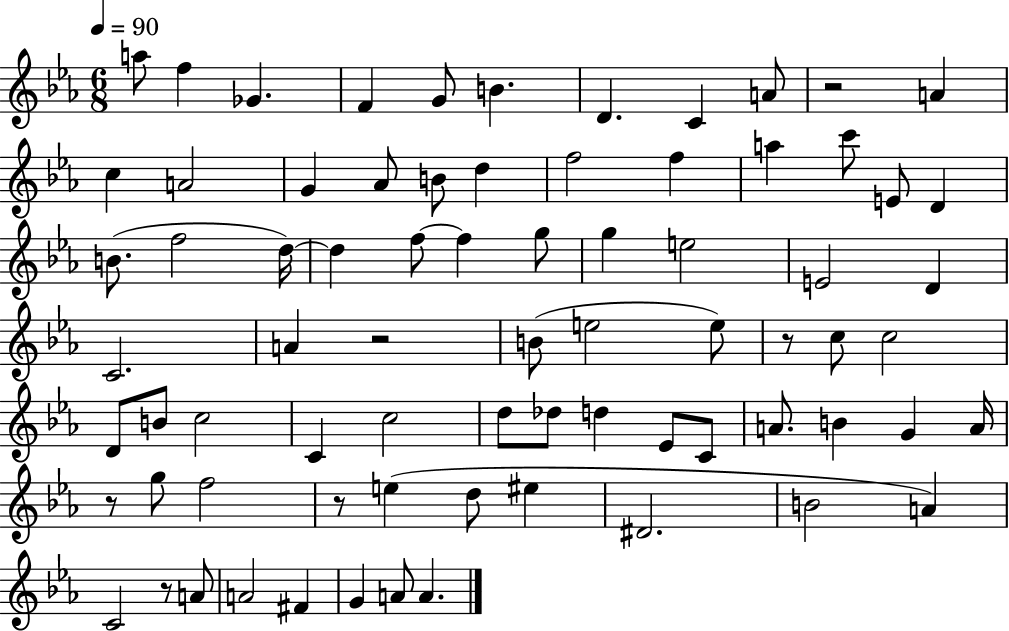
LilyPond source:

{
  \clef treble
  \numericTimeSignature
  \time 6/8
  \key ees \major
  \tempo 4 = 90
  a''8 f''4 ges'4. | f'4 g'8 b'4. | d'4. c'4 a'8 | r2 a'4 | \break c''4 a'2 | g'4 aes'8 b'8 d''4 | f''2 f''4 | a''4 c'''8 e'8 d'4 | \break b'8.( f''2 d''16~) | d''4 f''8~ f''4 g''8 | g''4 e''2 | e'2 d'4 | \break c'2. | a'4 r2 | b'8( e''2 e''8) | r8 c''8 c''2 | \break d'8 b'8 c''2 | c'4 c''2 | d''8 des''8 d''4 ees'8 c'8 | a'8. b'4 g'4 a'16 | \break r8 g''8 f''2 | r8 e''4( d''8 eis''4 | dis'2. | b'2 a'4) | \break c'2 r8 a'8 | a'2 fis'4 | g'4 a'8 a'4. | \bar "|."
}